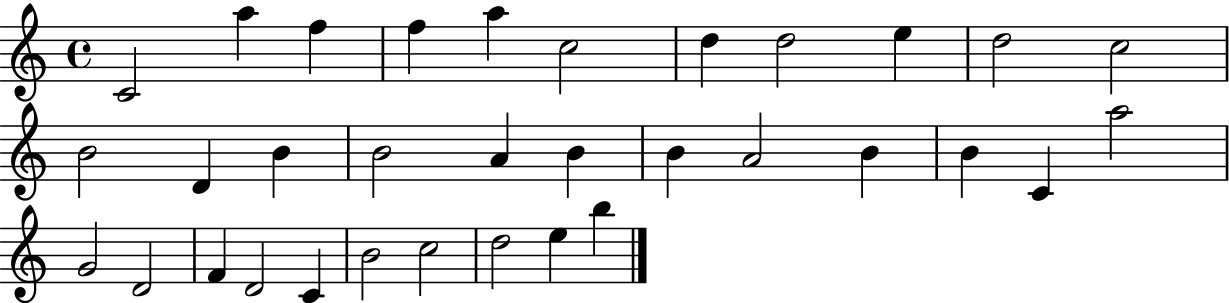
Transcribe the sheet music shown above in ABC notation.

X:1
T:
M:C
L:1/8
K:C
C4 a2 f2 | f2 a2 c4 | d2 d4 e2 | d4 c4 |
B4 D2 B2 | B4 A2 B2 | B2 A4 B2 | B2 C2 a4 |
G4 D4 | F2 D4 C2 | B4 c4 | d4 e2 b2 |]